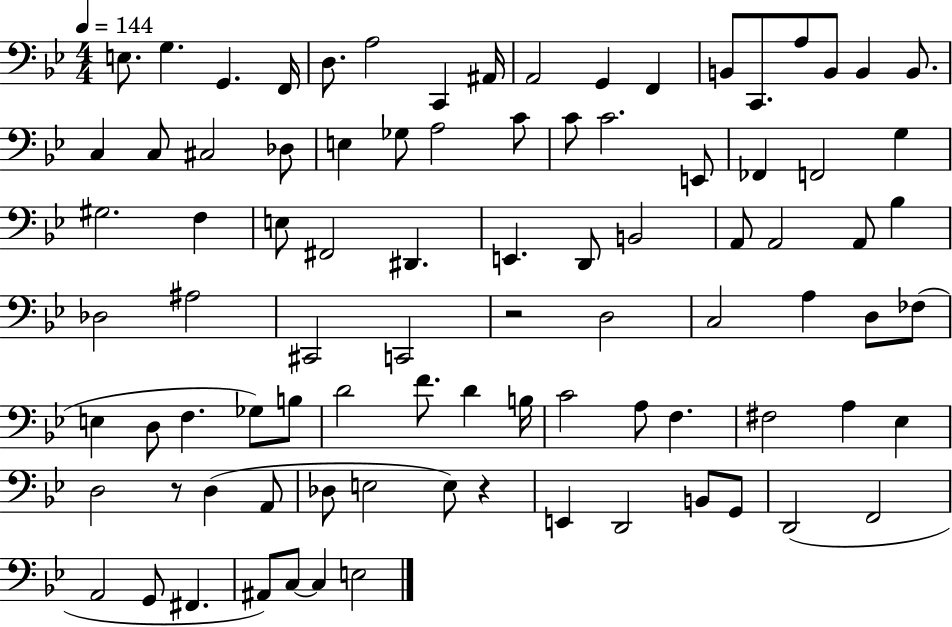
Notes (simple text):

E3/e. G3/q. G2/q. F2/s D3/e. A3/h C2/q A#2/s A2/h G2/q F2/q B2/e C2/e. A3/e B2/e B2/q B2/e. C3/q C3/e C#3/h Db3/e E3/q Gb3/e A3/h C4/e C4/e C4/h. E2/e Fb2/q F2/h G3/q G#3/h. F3/q E3/e F#2/h D#2/q. E2/q. D2/e B2/h A2/e A2/h A2/e Bb3/q Db3/h A#3/h C#2/h C2/h R/h D3/h C3/h A3/q D3/e Fb3/e E3/q D3/e F3/q. Gb3/e B3/e D4/h F4/e. D4/q B3/s C4/h A3/e F3/q. F#3/h A3/q Eb3/q D3/h R/e D3/q A2/e Db3/e E3/h E3/e R/q E2/q D2/h B2/e G2/e D2/h F2/h A2/h G2/e F#2/q. A#2/e C3/e C3/q E3/h